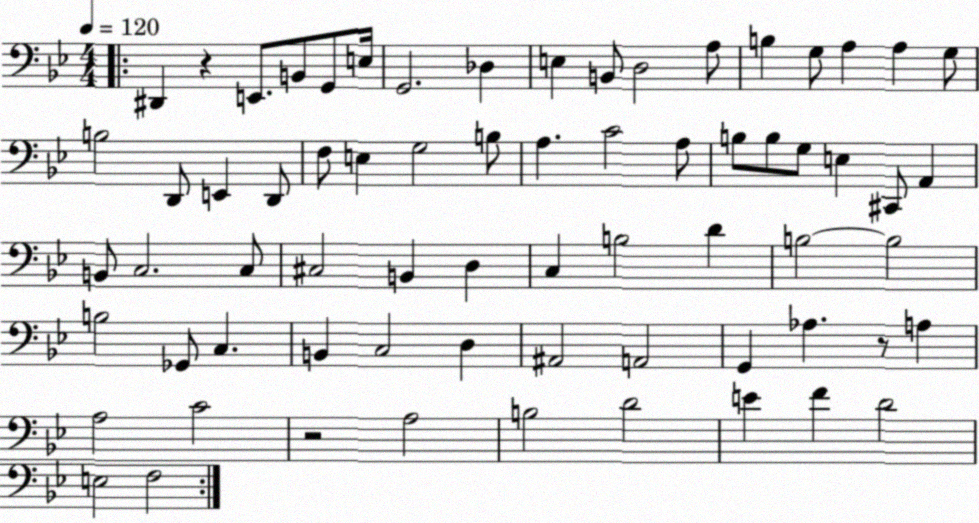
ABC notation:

X:1
T:
M:4/4
L:1/8
Q:1/4=120
K:Bb clef=bass
|: ^D,,2 z2 =E,,3/2 =B,, G,, =E,/2 | G,,6 _D,2 | =E,2 =B,, D,4 A, | =B,2 G, A,2 A,2 G, |
=B,4 D,, =E,,2 D,, | F, =E,2 G,4 =B, | A,3 C4 A, | =B, =B, G, =E,2 ^C,, A,,2 |
=B,, C,6 C, | ^C,4 =B,,2 D,2 | C,2 =B,4 D2 | =B,4- =B,4 |
=B,4 _G,, C,3 | =B,,2 C,4 D,2 | ^A,,4 =A,,4 | G,,2 _A,3 z =A,2 |
A,4 C4 | z4 A,4 | =B,4 D4 | =E2 F2 D4 |
=E,4 F,4 :|